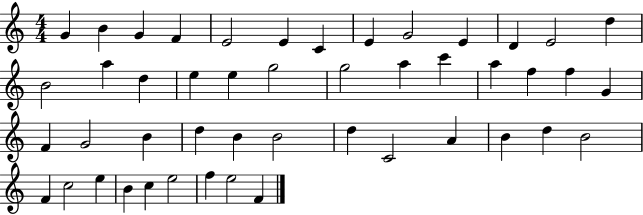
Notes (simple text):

G4/q B4/q G4/q F4/q E4/h E4/q C4/q E4/q G4/h E4/q D4/q E4/h D5/q B4/h A5/q D5/q E5/q E5/q G5/h G5/h A5/q C6/q A5/q F5/q F5/q G4/q F4/q G4/h B4/q D5/q B4/q B4/h D5/q C4/h A4/q B4/q D5/q B4/h F4/q C5/h E5/q B4/q C5/q E5/h F5/q E5/h F4/q